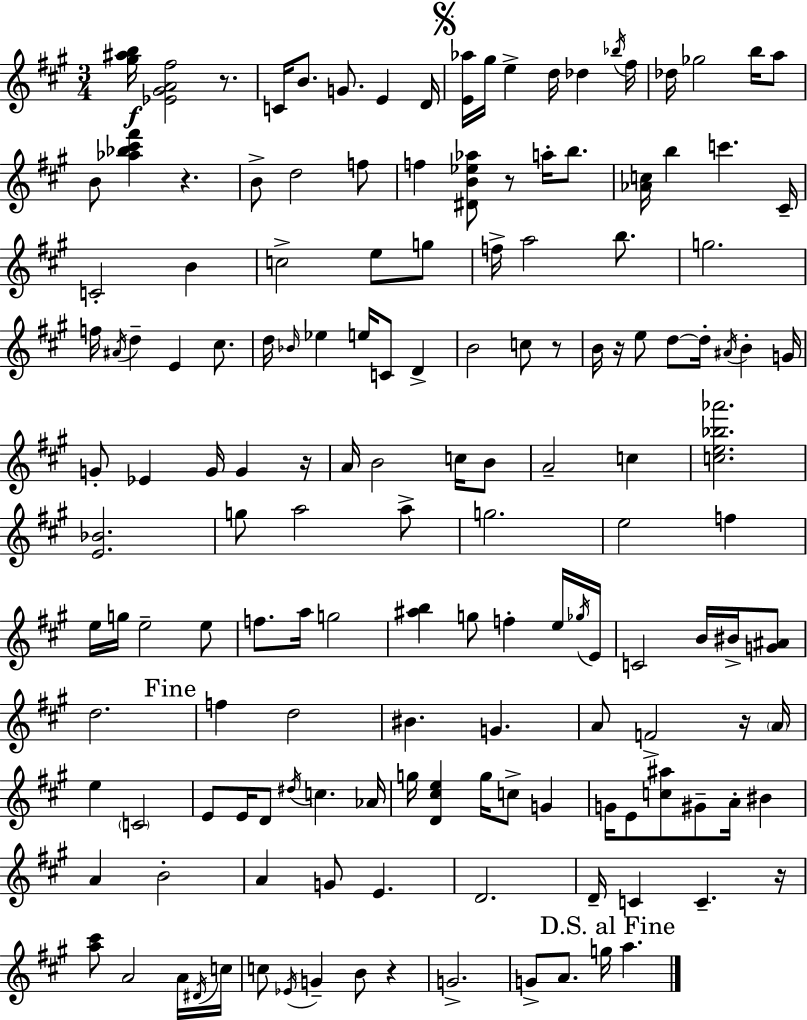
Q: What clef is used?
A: treble